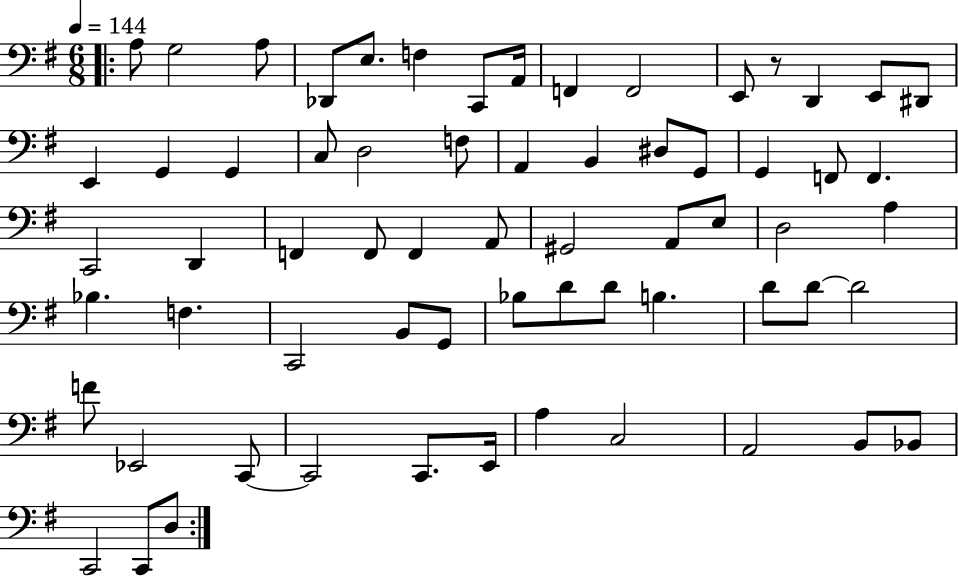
X:1
T:
M:6/8
L:1/8
Q:1/4=144
K:G clef=bass
|: A, G,4 A, | _D,, E,3/2 =F,2 C,, A,,/2 | =F,,2 =F,,4 | E,, z D,,2 E,, ^D,, |
E,,2 G,,2 G,,2 | C, D,4 =F, | A,,2 B,,2 ^D, G,, | G,,2 =F,, =F,,3 |
C,,4 D,,2 | =F,,2 =F,, =F,,2 A,, | ^G,,4 A,, E, | D,4 A,2 |
_B,3 =F,3 | C,,4 B,, G,, | _B, D D =B,3 | D D- D4 |
=F _E,,4 C,,- | C,,4 C,,3/2 E,,/2 | A,2 C,4 | A,,4 B,, _B,, |
C,,4 C,, D, :|